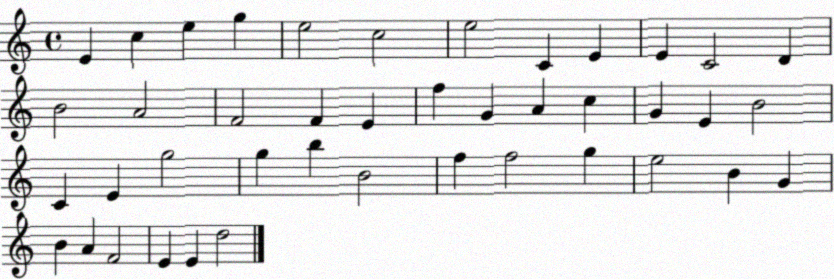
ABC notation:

X:1
T:
M:C
L:1/8
K:C
E2 c2 e2 g2 | e4 c4 | e4 C2 E2 | E2 C4 D2 |
B4 A4 | F4 F2 E2 | f2 G2 A2 c2 | G2 E2 B4 |
C2 E2 g4 | g2 b2 B4 | f2 f4 g2 | e4 B2 G2 |
B2 A2 F4 | E2 E2 d4 |]